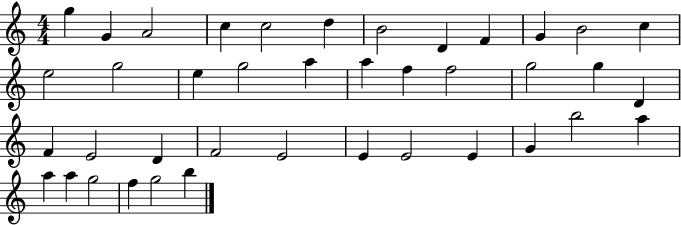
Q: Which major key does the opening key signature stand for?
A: C major